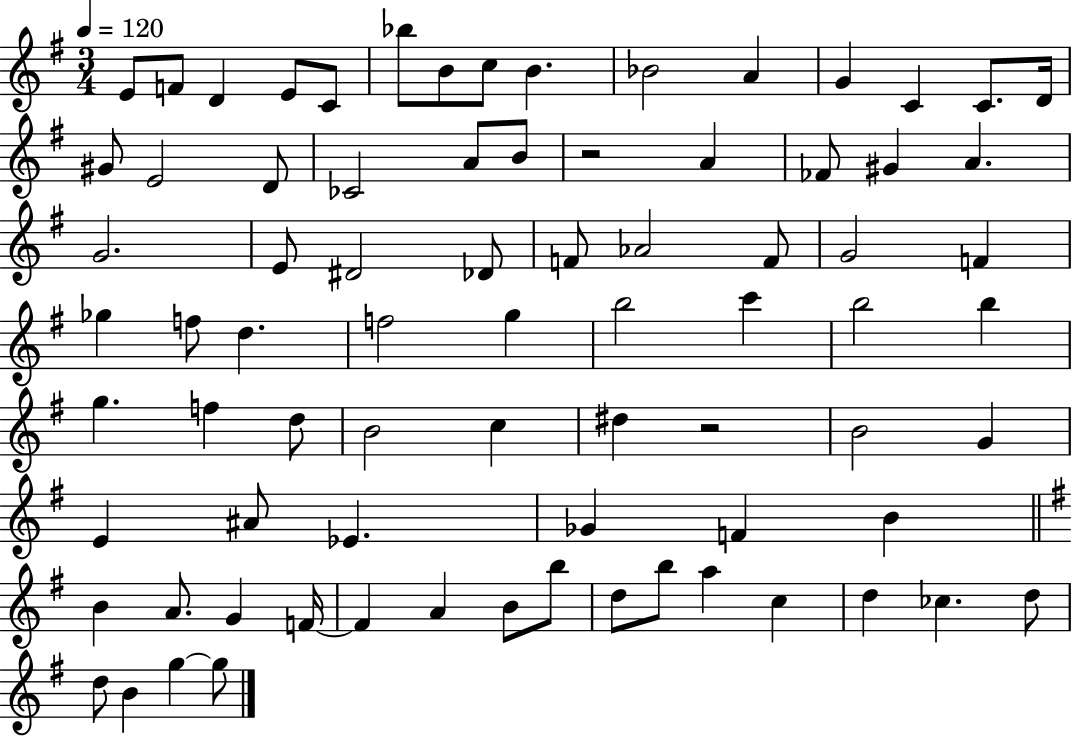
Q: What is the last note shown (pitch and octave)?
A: G5